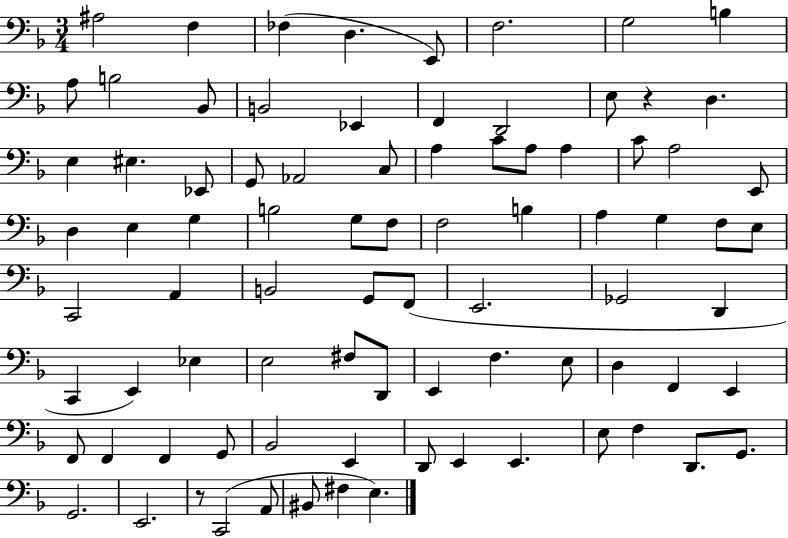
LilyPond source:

{
  \clef bass
  \numericTimeSignature
  \time 3/4
  \key f \major
  ais2 f4 | fes4( d4. e,8) | f2. | g2 b4 | \break a8 b2 bes,8 | b,2 ees,4 | f,4 d,2 | e8 r4 d4. | \break e4 eis4. ees,8 | g,8 aes,2 c8 | a4 c'8 a8 a4 | c'8 a2 e,8 | \break d4 e4 g4 | b2 g8 f8 | f2 b4 | a4 g4 f8 e8 | \break c,2 a,4 | b,2 g,8 f,8( | e,2. | ges,2 d,4 | \break c,4 e,4) ees4 | e2 fis8 d,8 | e,4 f4. e8 | d4 f,4 e,4 | \break f,8 f,4 f,4 g,8 | bes,2 e,4 | d,8 e,4 e,4. | e8 f4 d,8. g,8. | \break g,2. | e,2. | r8 c,2( a,8 | bis,8 fis4 e4.) | \break \bar "|."
}